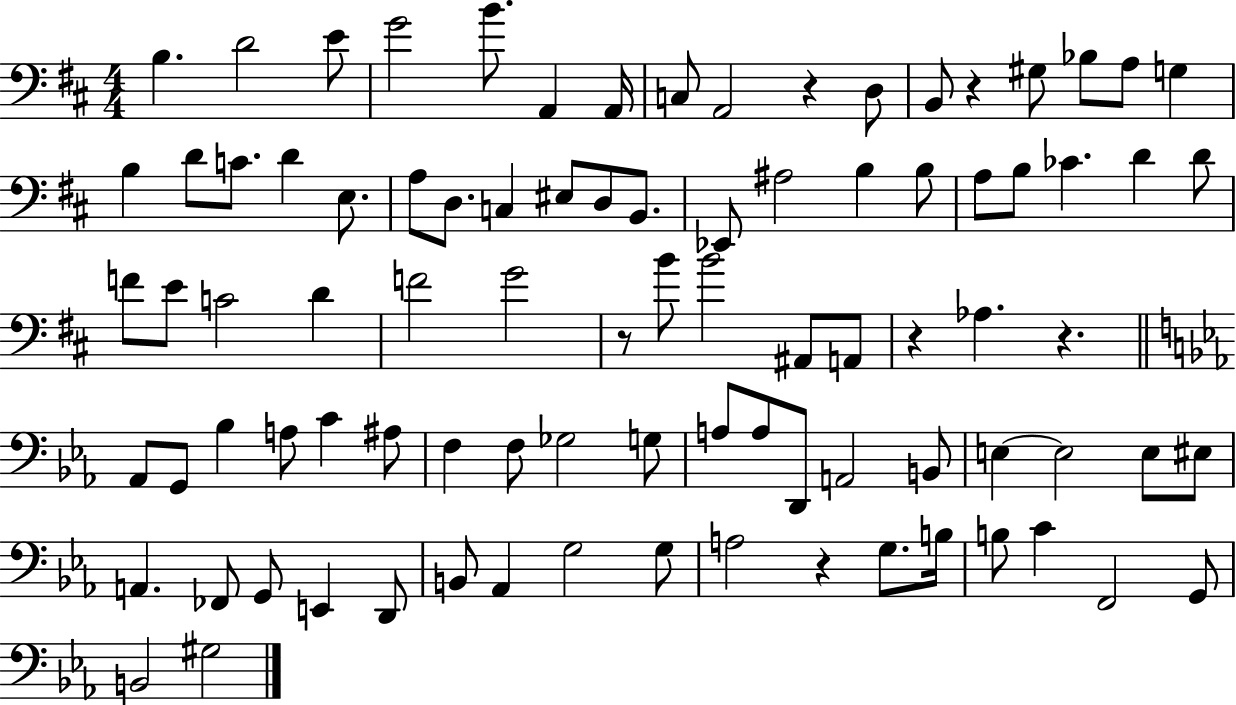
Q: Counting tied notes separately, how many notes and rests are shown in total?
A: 89